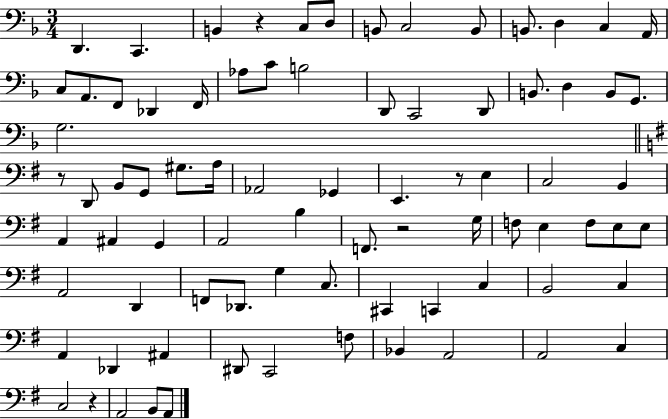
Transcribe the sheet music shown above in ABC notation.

X:1
T:
M:3/4
L:1/8
K:F clef=bass
D,,3 C,,3 | =B,,2 z2 C, D, | =B,, C,4 =B,, | =B,,3/2 D,2 C,2 A,,/2 |
C, A,,3/2 F,, _D,,2 F,,/2 | _A, C =B,4 | D,, C,,4 D,, | =B,,3/2 D,2 =B,, G,,3/2 |
G,6 ||
K:G clef=bass
z D,, B,, G,, ^G,3/2 A,/2 | _A,,4 _G,,2 | E,,3 z E,2 | C,4 B,,2 |
A,,2 ^A,,2 G,,2 | A,,4 B,2 | =F,,3/2 z4 G,/2 | =F, E,2 =F, E, E, |
A,,4 D,,2 | =F,, _D,,3/2 G,2 C,3/2 | ^C,,2 =C,,2 =C,2 | B,,4 C,2 |
A,,2 _D,,2 ^A,,2 | ^D,, C,,4 =F, | _B,,2 A,,4 | A,,4 C,2 |
C,4 z2 | A,,4 B,, A,, |]